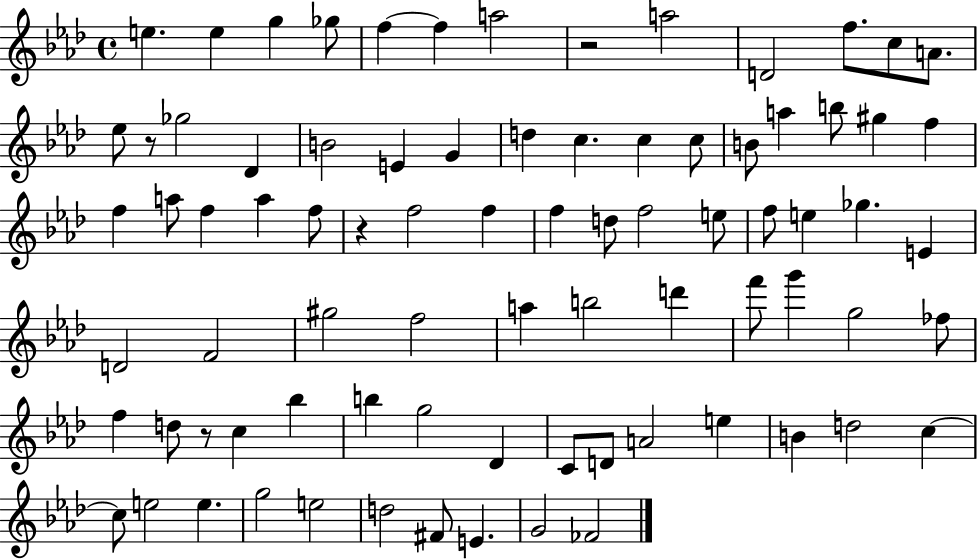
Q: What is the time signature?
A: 4/4